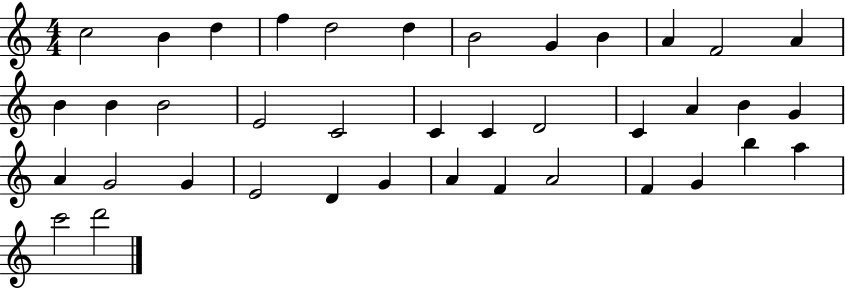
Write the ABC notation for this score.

X:1
T:
M:4/4
L:1/8
K:C
c4 B2 d2 | f2 d4 d2 | B4 G2 B2 | A2 F4 A2 |
B2 B2 B4 | E4 C4 | C2 C2 D4 | C2 A2 B2 G2 |
A2 G4 G2 | E4 D2 G2 | A2 F2 A4 | F2 G2 b2 a2 |
c'4 d'4 |]